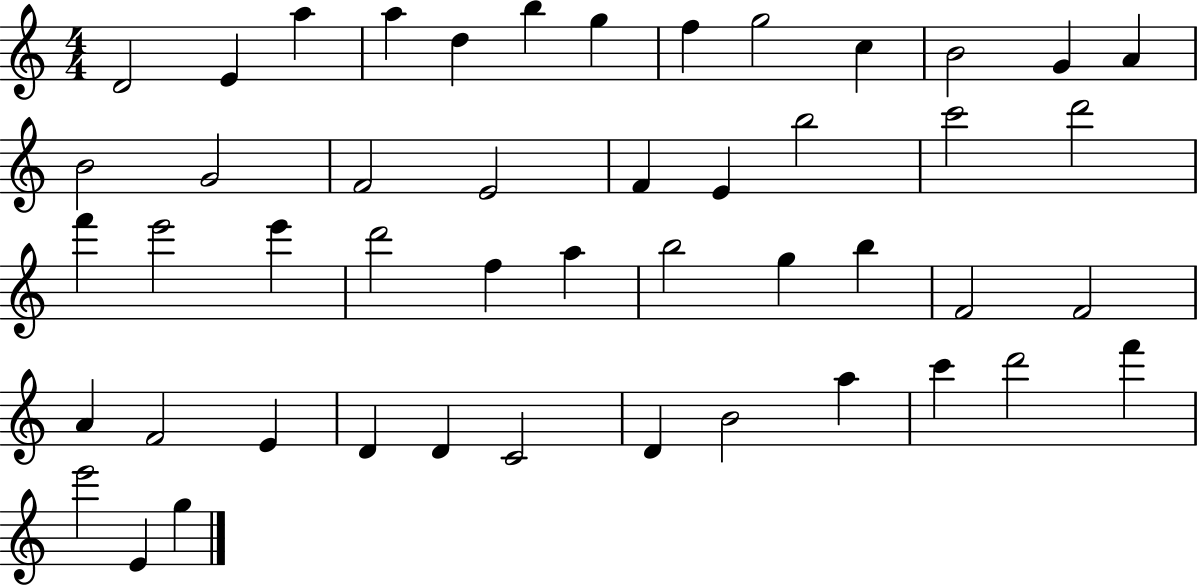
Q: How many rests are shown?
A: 0